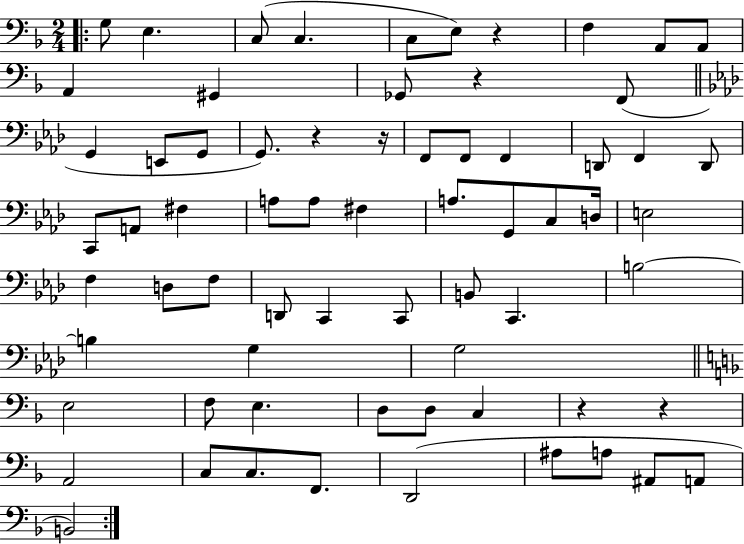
X:1
T:
M:2/4
L:1/8
K:F clef=bass
|: G, E,3 | (C, C,3 | C, E,) z2 | F,2 A,, A,, |
A,,2 ^G,,2 | _G,, z2 (F,, ||
K:Ab clef=bass
G,,2 =E,, G,, | G,,3/2) z2 z/2 | F,, F,, F,,2 | =D,, F,,2 =D,, |
C,, =A,, ^F,2 | =A, =A, ^F,2 | =A,3/2 G,, C, =D,/2 | =E,4 |
F,2 =D, F, | =D,, C,,2 C,, | =B,, C,,3 | =B,4- |
=B,2 G,2 | G,4 ||
K:F clef=bass
E,4 | F, E,3 | D, D, C,2 | z2 z2 |
A,,4 | C, C,3/2 F,,3/2 | (D,,4 | ^A, =A, ^A,, =A,, |
=B,,4) :|